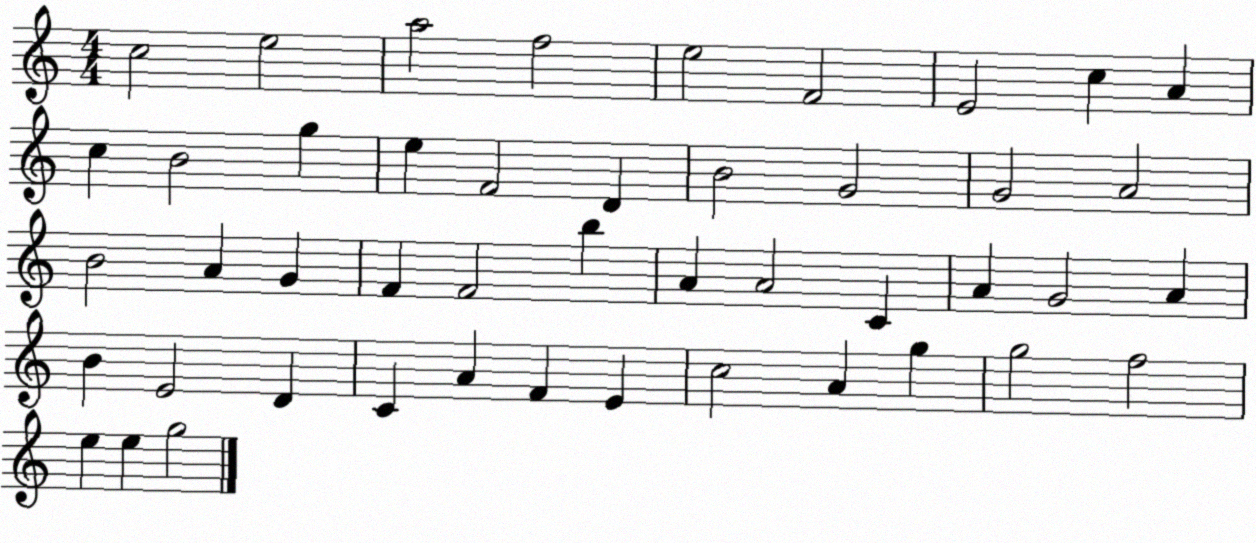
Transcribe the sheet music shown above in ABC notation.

X:1
T:
M:4/4
L:1/8
K:C
c4 e4 | a4 f4 | e4 F4 | E4 c2 A2 |
c2 B4 g2 | e2 F4 D2 | B4 G4 | G4 A4 |
B4 A2 G2 | F2 F4 b2 | A2 A4 C2 | A2 G4 A2 |
B2 E4 D2 | C2 A2 F2 E2 | c4 A2 g2 | g4 f4 |
e2 e2 g4 |]